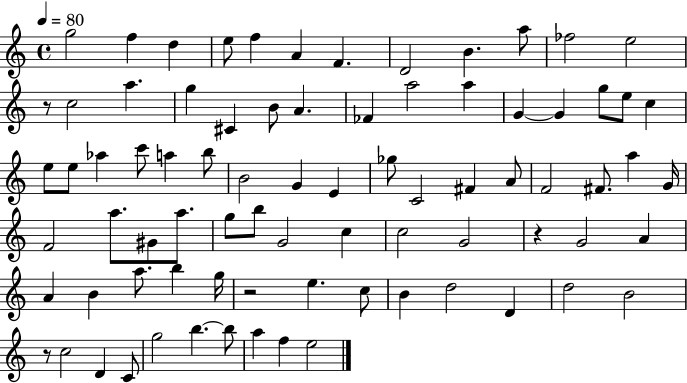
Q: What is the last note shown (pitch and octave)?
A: E5